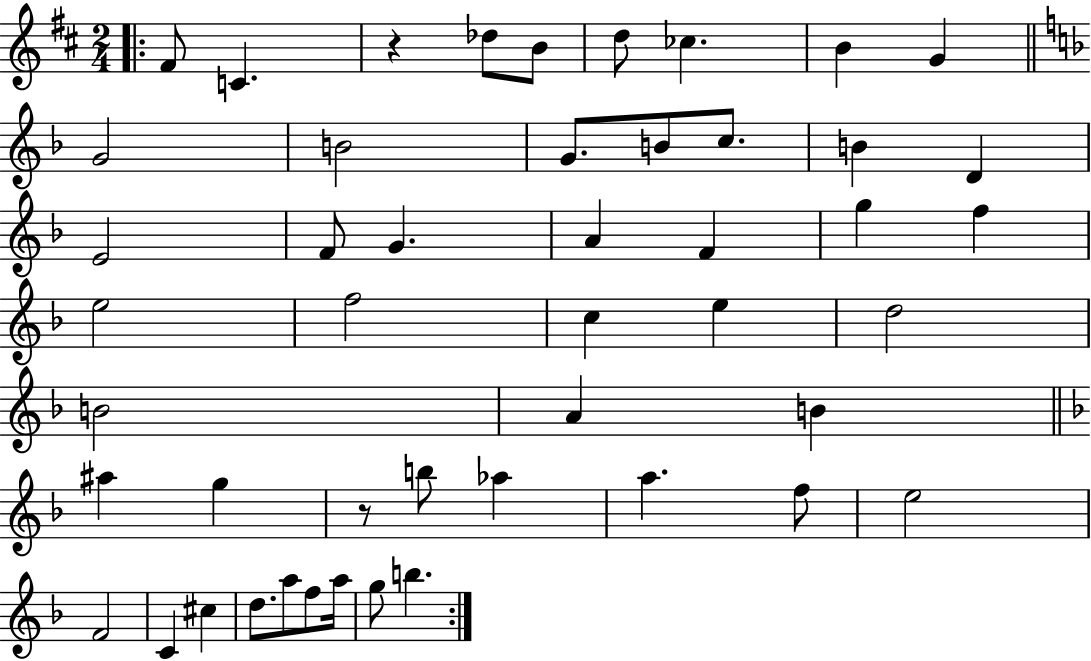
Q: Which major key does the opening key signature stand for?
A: D major